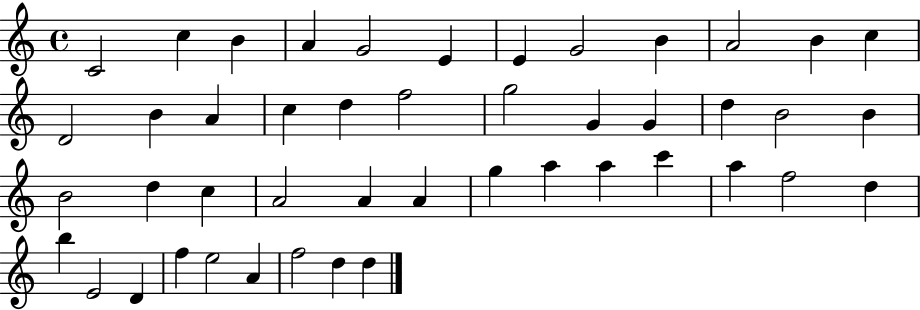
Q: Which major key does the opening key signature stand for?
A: C major